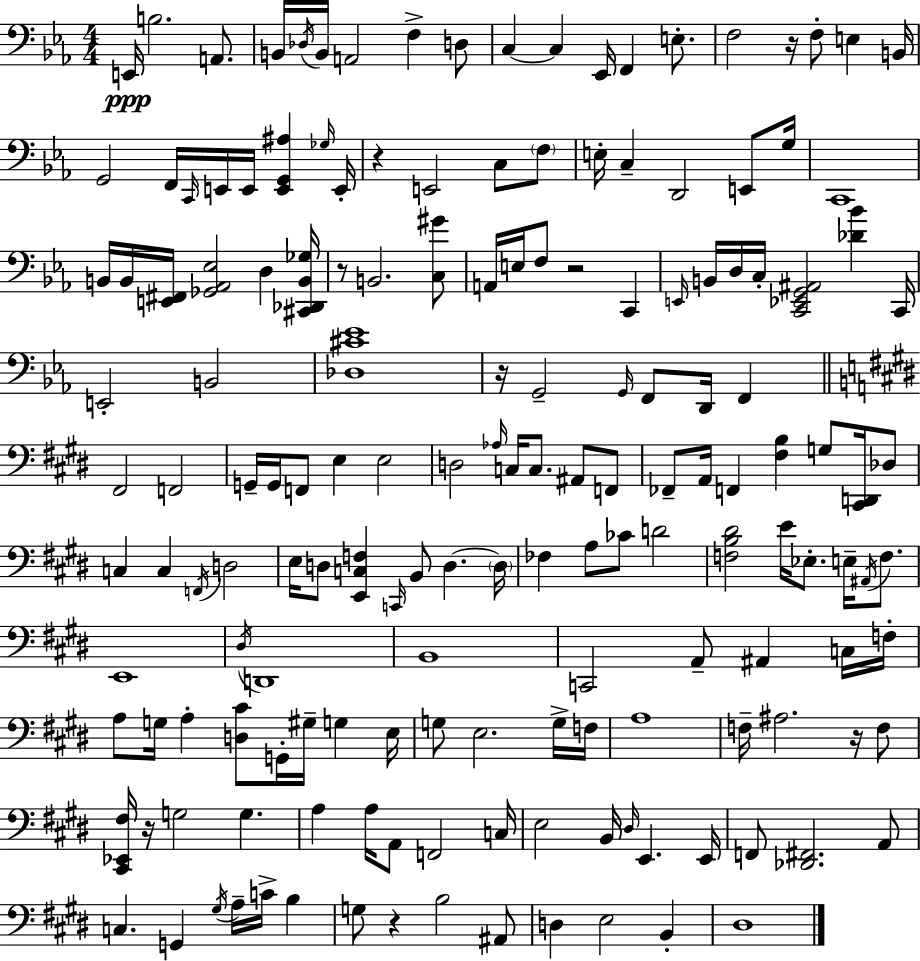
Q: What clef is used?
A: bass